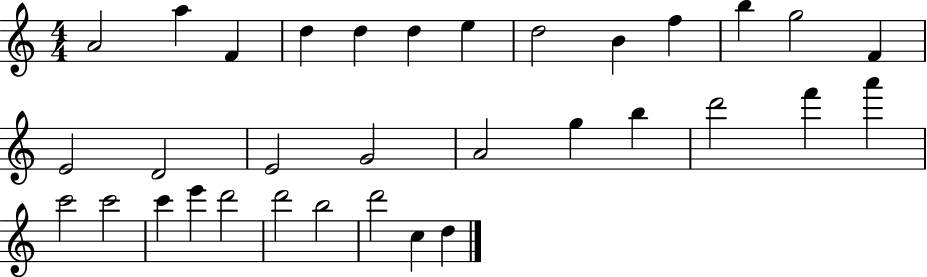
X:1
T:
M:4/4
L:1/8
K:C
A4 a2 F2 | d2 d2 d2 e2 | d4 B2 f2 | b2 g4 F2 |
E4 D4 | E4 G4 | A4 g2 b2 | d'4 f'2 a'2 |
c'4 c'4 | c'2 e'2 d'4 | d'4 b4 | d'4 c2 d2 |]